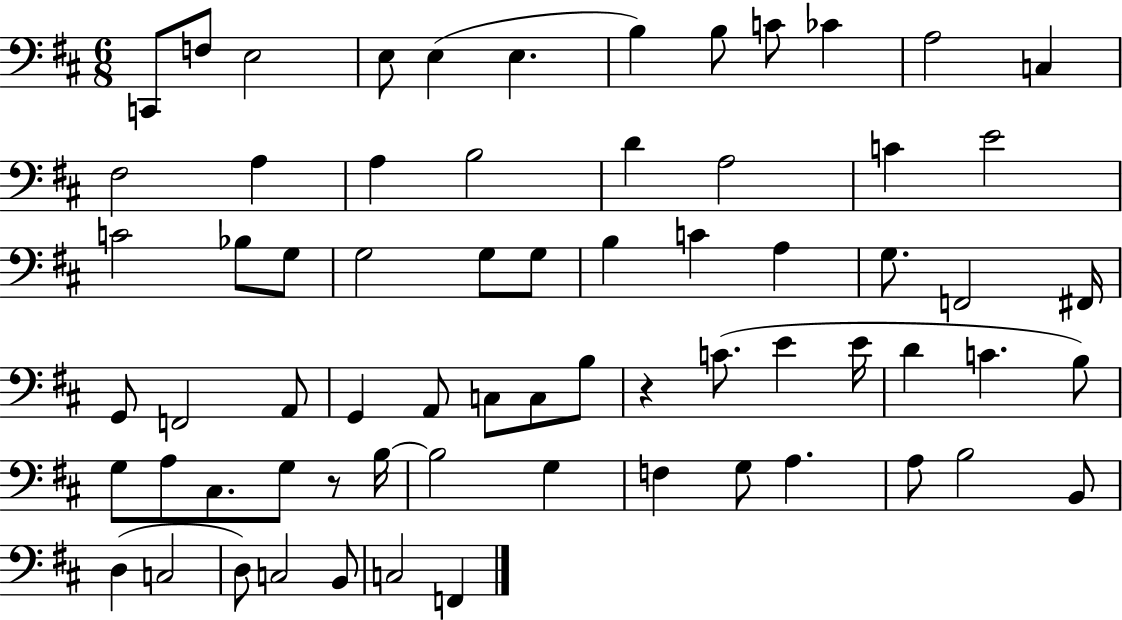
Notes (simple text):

C2/e F3/e E3/h E3/e E3/q E3/q. B3/q B3/e C4/e Cb4/q A3/h C3/q F#3/h A3/q A3/q B3/h D4/q A3/h C4/q E4/h C4/h Bb3/e G3/e G3/h G3/e G3/e B3/q C4/q A3/q G3/e. F2/h F#2/s G2/e F2/h A2/e G2/q A2/e C3/e C3/e B3/e R/q C4/e. E4/q E4/s D4/q C4/q. B3/e G3/e A3/e C#3/e. G3/e R/e B3/s B3/h G3/q F3/q G3/e A3/q. A3/e B3/h B2/e D3/q C3/h D3/e C3/h B2/e C3/h F2/q